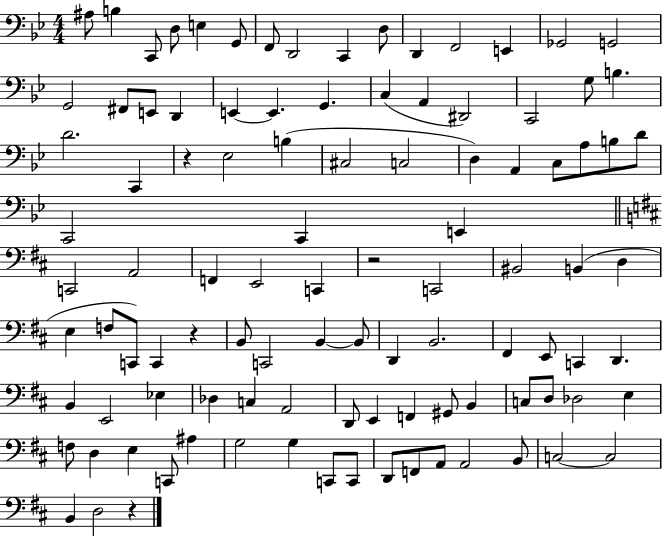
{
  \clef bass
  \numericTimeSignature
  \time 4/4
  \key bes \major
  ais8 b4 c,8 d8 e4 g,8 | f,8 d,2 c,4 d8 | d,4 f,2 e,4 | ges,2 g,2 | \break g,2 fis,8 e,8 d,4 | e,4~ e,4. g,4. | c4( a,4 dis,2) | c,2 g8 b4. | \break d'2. c,4 | r4 ees2 b4( | cis2 c2 | d4) a,4 c8 a8 b8 d'8 | \break c,2 c,4 e,4 | \bar "||" \break \key d \major c,2 a,2 | f,4 e,2 c,4 | r2 c,2 | bis,2 b,4( d4 | \break e4 f8 c,8) c,4 r4 | b,8 c,2 b,4~ b,8 | d,4 b,2. | fis,4 e,8 c,4 d,4. | \break b,4 e,2 ees4 | des4 c4 a,2 | d,8 e,4 f,4 gis,8 b,4 | c8 d8 des2 e4 | \break f8 d4 e4 c,8 ais4 | g2 g4 c,8 c,8 | d,8 f,8 a,8 a,2 b,8 | c2~ c2 | \break b,4 d2 r4 | \bar "|."
}